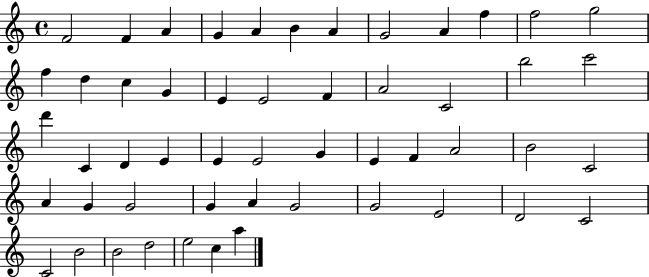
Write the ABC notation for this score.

X:1
T:
M:C
L:1/8
K:C
F4 F2 A2 | G2 A2 B2 A2 | G4 A2 f2 | f4 g4 |
f2 d2 c2 G2 | E2 E4 F2 | A4 C4 | b4 c'4 |
d'2 C2 D2 E2 | E2 E4 G2 | E2 F2 A4 | B4 C4 |
A2 G2 G4 | G2 A2 G4 | G4 E4 | D4 C4 |
C4 B4 | B4 d4 | e4 c2 a2 |]